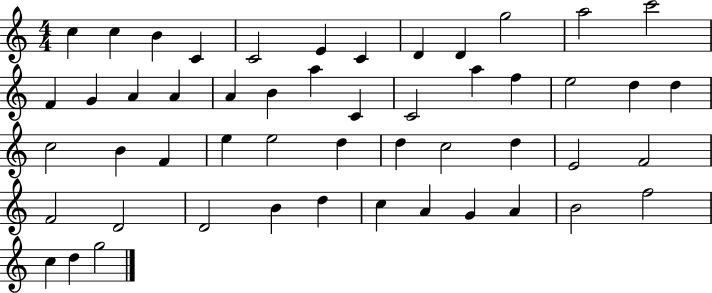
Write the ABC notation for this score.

X:1
T:
M:4/4
L:1/8
K:C
c2 c2 B2 C2 | C4 E2 C2 | D2 D2 g4 | a4 c'4 |
F2 G2 A2 A2 | A2 B2 a2 C2 | C4 a2 f2 | e4 d2 d2 |
c4 B2 F2 | e2 e4 d2 | d2 c4 d2 | E4 F4 |
F4 D4 | D4 B2 d2 | c2 A2 G2 A2 | B4 f4 |
c2 d2 g4 |]